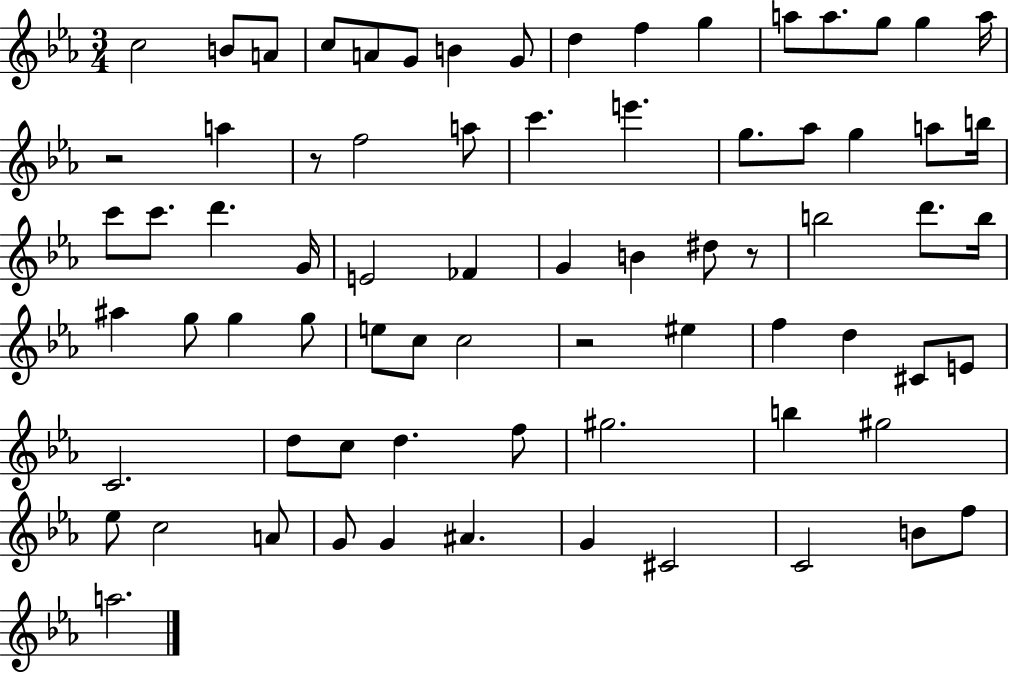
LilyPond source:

{
  \clef treble
  \numericTimeSignature
  \time 3/4
  \key ees \major
  c''2 b'8 a'8 | c''8 a'8 g'8 b'4 g'8 | d''4 f''4 g''4 | a''8 a''8. g''8 g''4 a''16 | \break r2 a''4 | r8 f''2 a''8 | c'''4. e'''4. | g''8. aes''8 g''4 a''8 b''16 | \break c'''8 c'''8. d'''4. g'16 | e'2 fes'4 | g'4 b'4 dis''8 r8 | b''2 d'''8. b''16 | \break ais''4 g''8 g''4 g''8 | e''8 c''8 c''2 | r2 eis''4 | f''4 d''4 cis'8 e'8 | \break c'2. | d''8 c''8 d''4. f''8 | gis''2. | b''4 gis''2 | \break ees''8 c''2 a'8 | g'8 g'4 ais'4. | g'4 cis'2 | c'2 b'8 f''8 | \break a''2. | \bar "|."
}